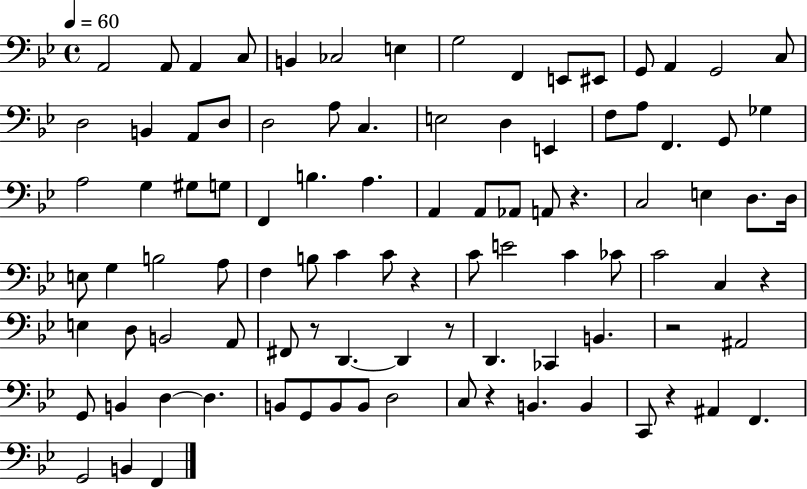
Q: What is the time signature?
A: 4/4